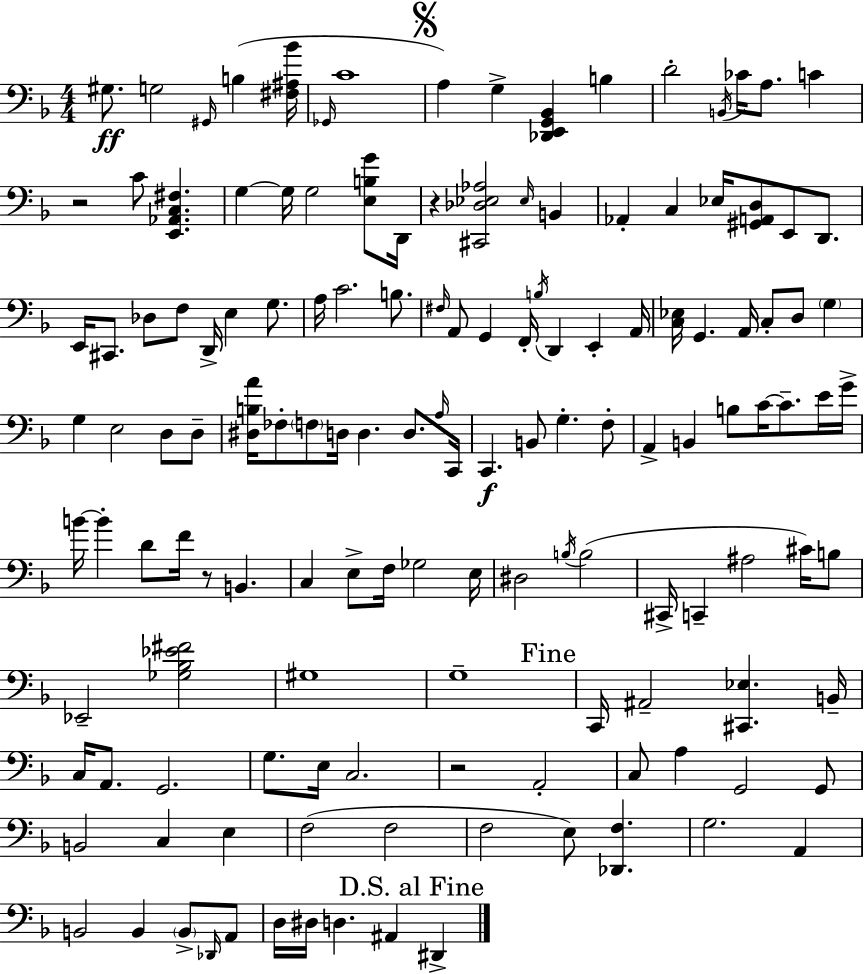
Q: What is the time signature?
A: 4/4